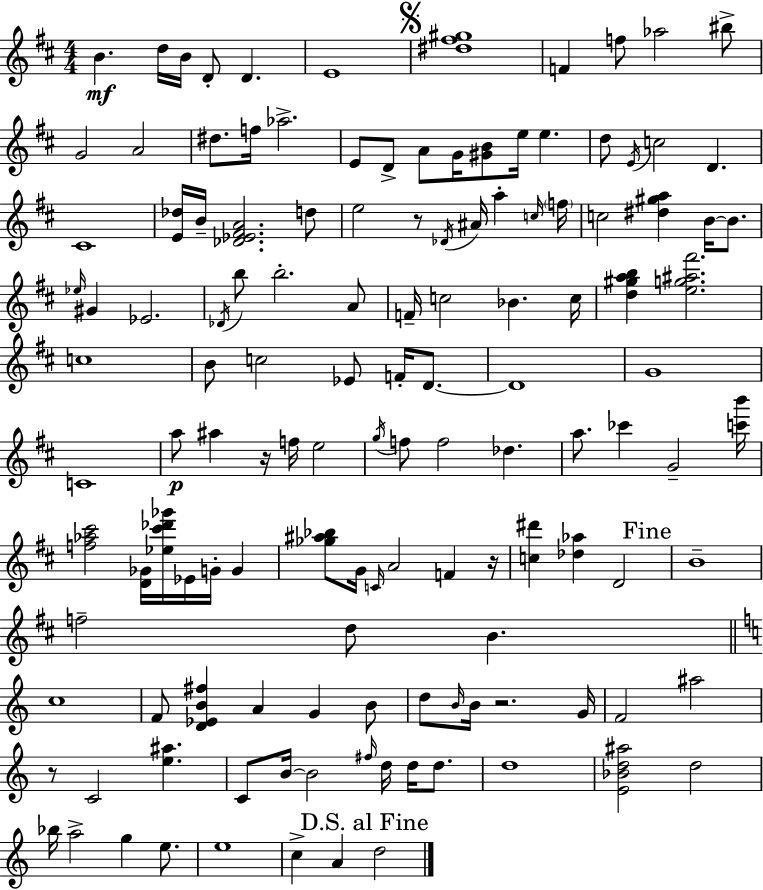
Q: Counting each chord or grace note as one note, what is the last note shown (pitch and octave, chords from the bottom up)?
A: D5